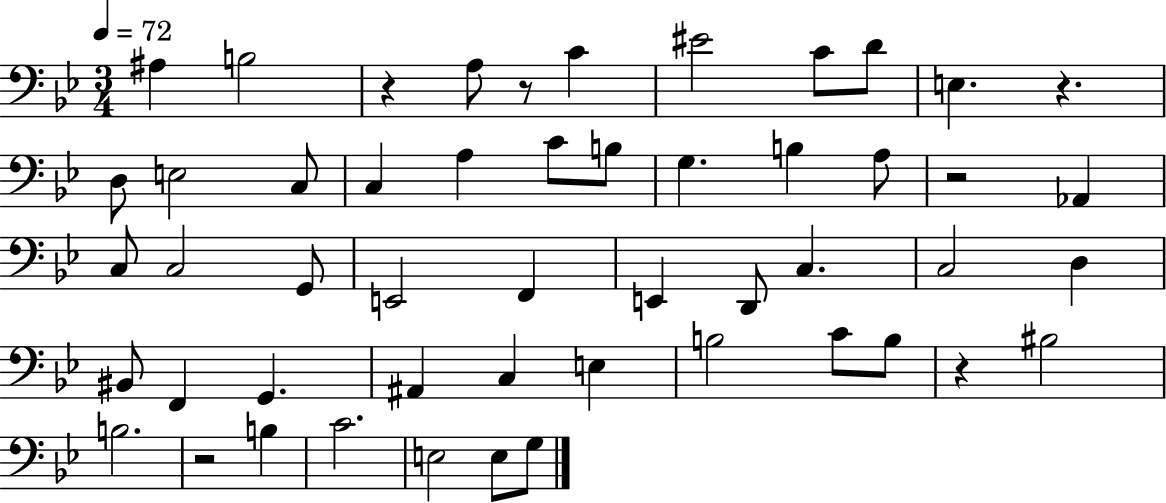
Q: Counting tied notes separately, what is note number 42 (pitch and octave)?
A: C4